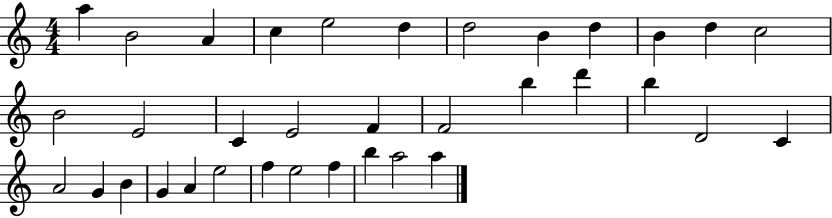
A5/q B4/h A4/q C5/q E5/h D5/q D5/h B4/q D5/q B4/q D5/q C5/h B4/h E4/h C4/q E4/h F4/q F4/h B5/q D6/q B5/q D4/h C4/q A4/h G4/q B4/q G4/q A4/q E5/h F5/q E5/h F5/q B5/q A5/h A5/q